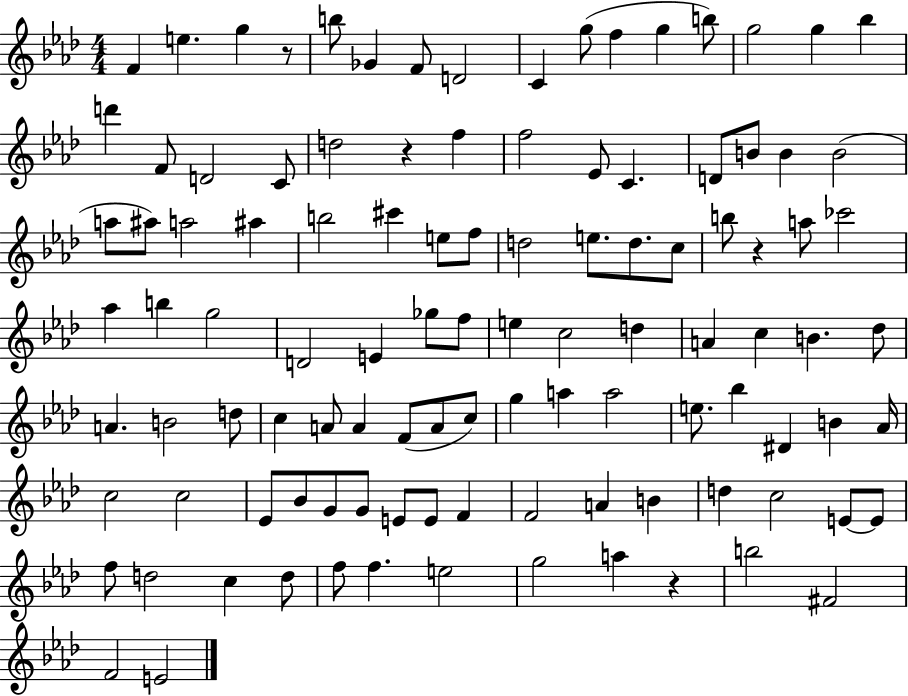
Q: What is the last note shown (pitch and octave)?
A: E4